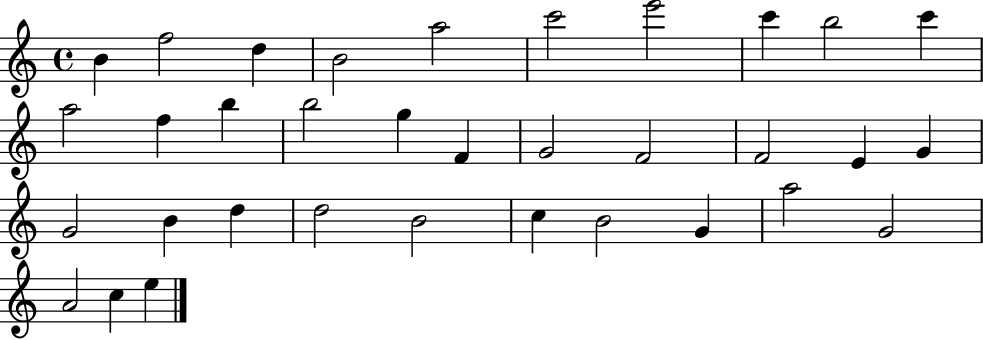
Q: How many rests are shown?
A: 0